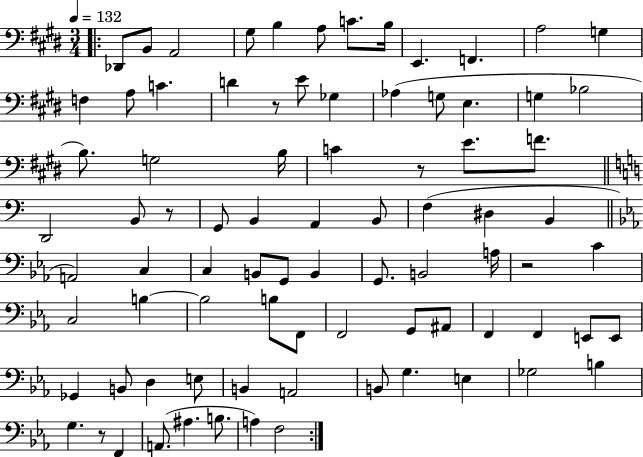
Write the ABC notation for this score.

X:1
T:
M:3/4
L:1/8
Q:1/4=132
K:E clef=bass
|: _D,, B,, A,,4 | G, B,2 A, =C3/2 B,/2 | E,,3 =F,,3 | A,4 =G,2 |
=F,2 A, =C3 | =D2 z E _G,2 | (_A,2 =G, E,3 | =G,2 _B,4 |
B,3/2) =G,4 B,/2 | =C2 z E3/2 =F3/2 ||
K:C clef=bass
D,,4 B,, z | G,, B,,2 A,,2 B,, | (F,2 ^D,2 B,,2 ||
K:Eb clef=bass
=A,,4) C,2 | C,2 =B,, G,, =B,,2 | G,,3/2 =B,,4 =A,/2 | z4 C2 |
C,4 =B,2- | =B,4 =B, F,, | F,,4 G,, ^A,, | F,,2 F,,2 =E,, =E,, |
_G,,2 =B,, D,2 =E, | =B,,2 =A,,4 | =B,, G,3 =E,2 | _G,4 =B,2 |
G,3 z F,,2 | (=A,,3/2 ^A,3 =B,3/2 | =A,2) F,4 :|